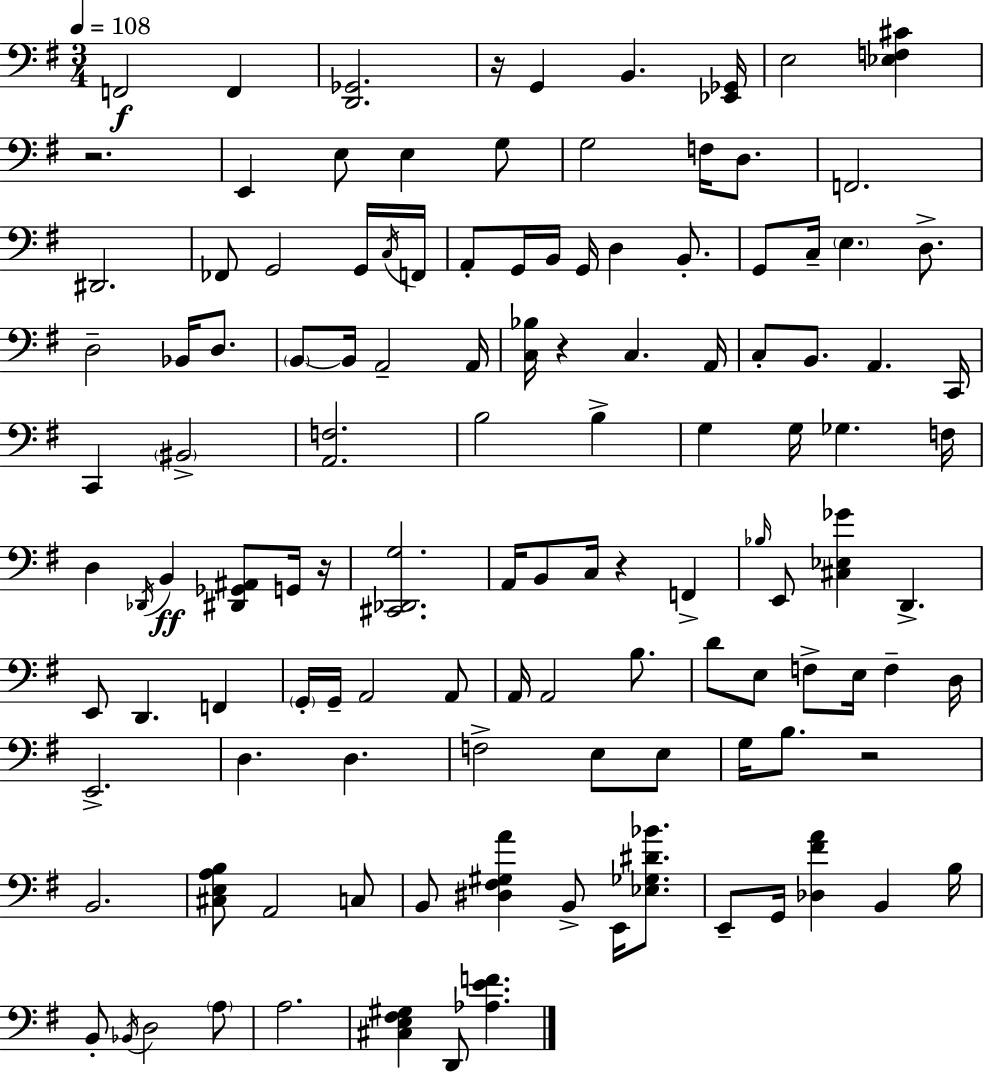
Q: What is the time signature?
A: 3/4